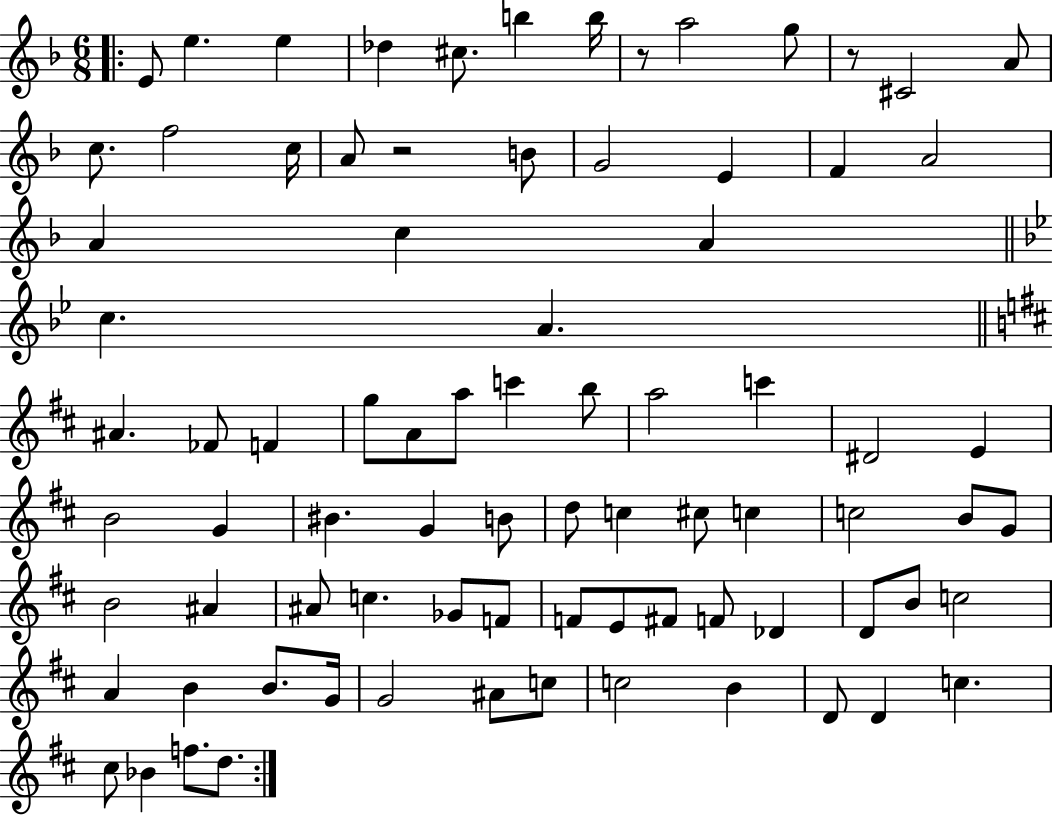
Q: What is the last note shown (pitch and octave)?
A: D5